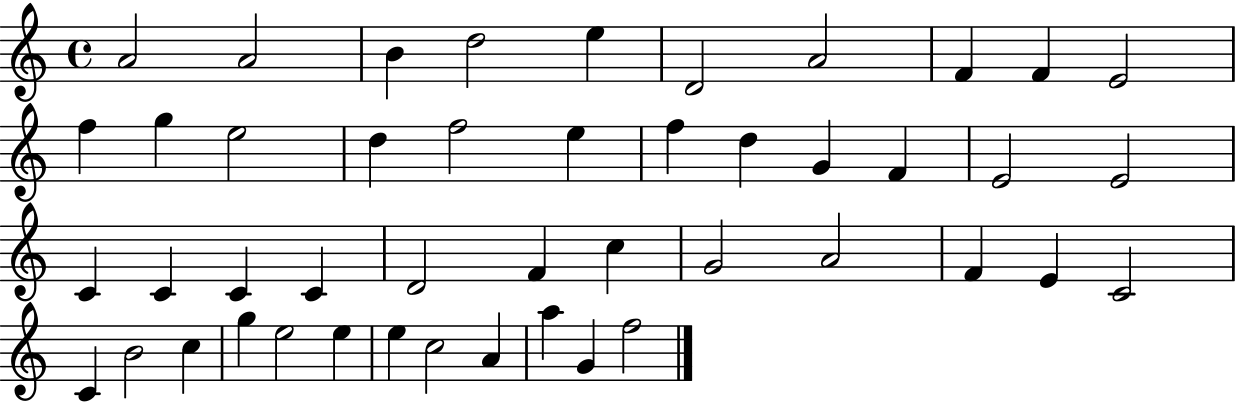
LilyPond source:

{
  \clef treble
  \time 4/4
  \defaultTimeSignature
  \key c \major
  a'2 a'2 | b'4 d''2 e''4 | d'2 a'2 | f'4 f'4 e'2 | \break f''4 g''4 e''2 | d''4 f''2 e''4 | f''4 d''4 g'4 f'4 | e'2 e'2 | \break c'4 c'4 c'4 c'4 | d'2 f'4 c''4 | g'2 a'2 | f'4 e'4 c'2 | \break c'4 b'2 c''4 | g''4 e''2 e''4 | e''4 c''2 a'4 | a''4 g'4 f''2 | \break \bar "|."
}